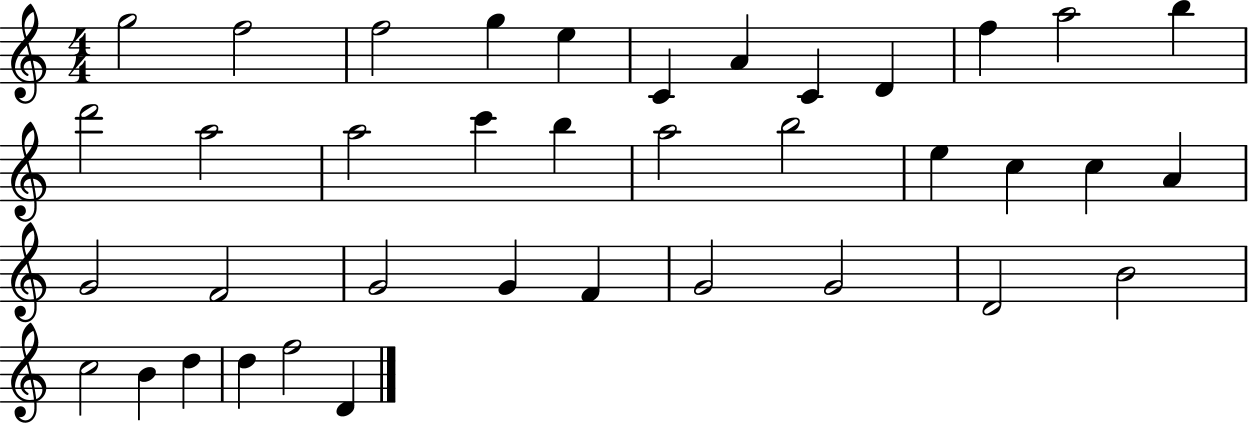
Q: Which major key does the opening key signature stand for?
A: C major